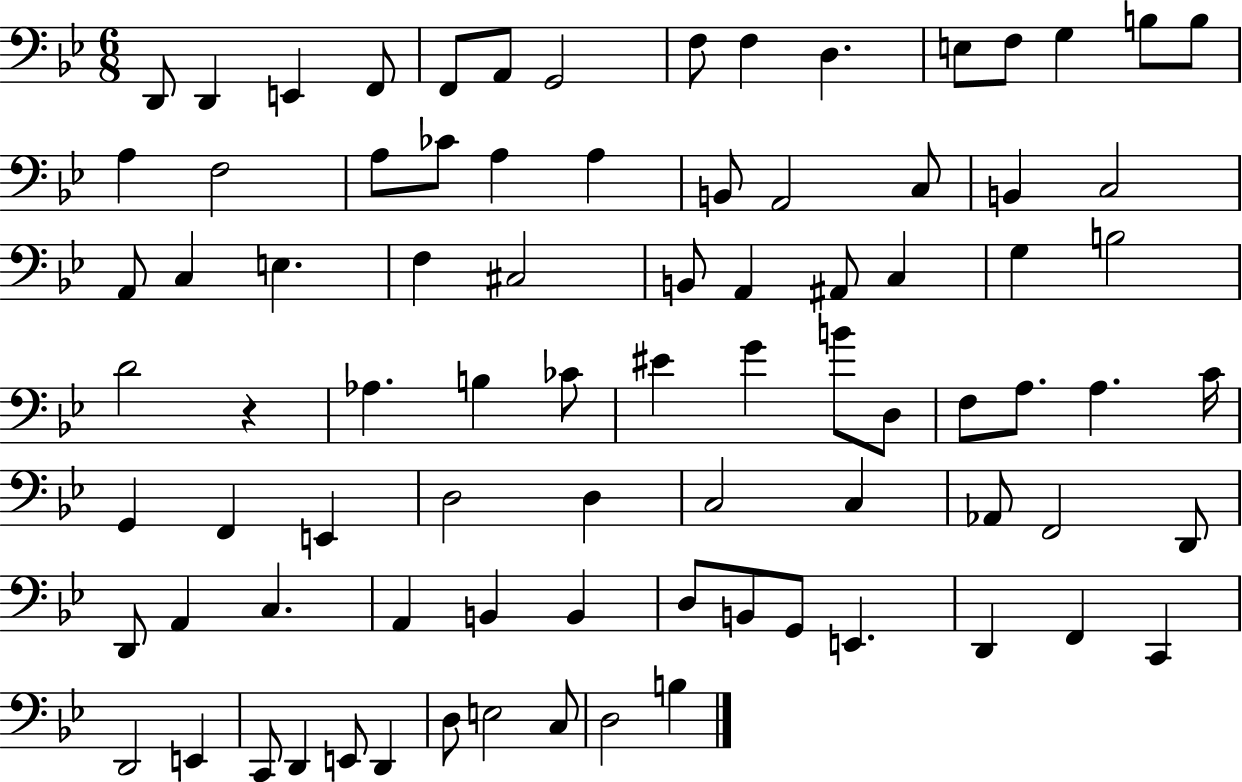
D2/e D2/q E2/q F2/e F2/e A2/e G2/h F3/e F3/q D3/q. E3/e F3/e G3/q B3/e B3/e A3/q F3/h A3/e Cb4/e A3/q A3/q B2/e A2/h C3/e B2/q C3/h A2/e C3/q E3/q. F3/q C#3/h B2/e A2/q A#2/e C3/q G3/q B3/h D4/h R/q Ab3/q. B3/q Cb4/e E#4/q G4/q B4/e D3/e F3/e A3/e. A3/q. C4/s G2/q F2/q E2/q D3/h D3/q C3/h C3/q Ab2/e F2/h D2/e D2/e A2/q C3/q. A2/q B2/q B2/q D3/e B2/e G2/e E2/q. D2/q F2/q C2/q D2/h E2/q C2/e D2/q E2/e D2/q D3/e E3/h C3/e D3/h B3/q